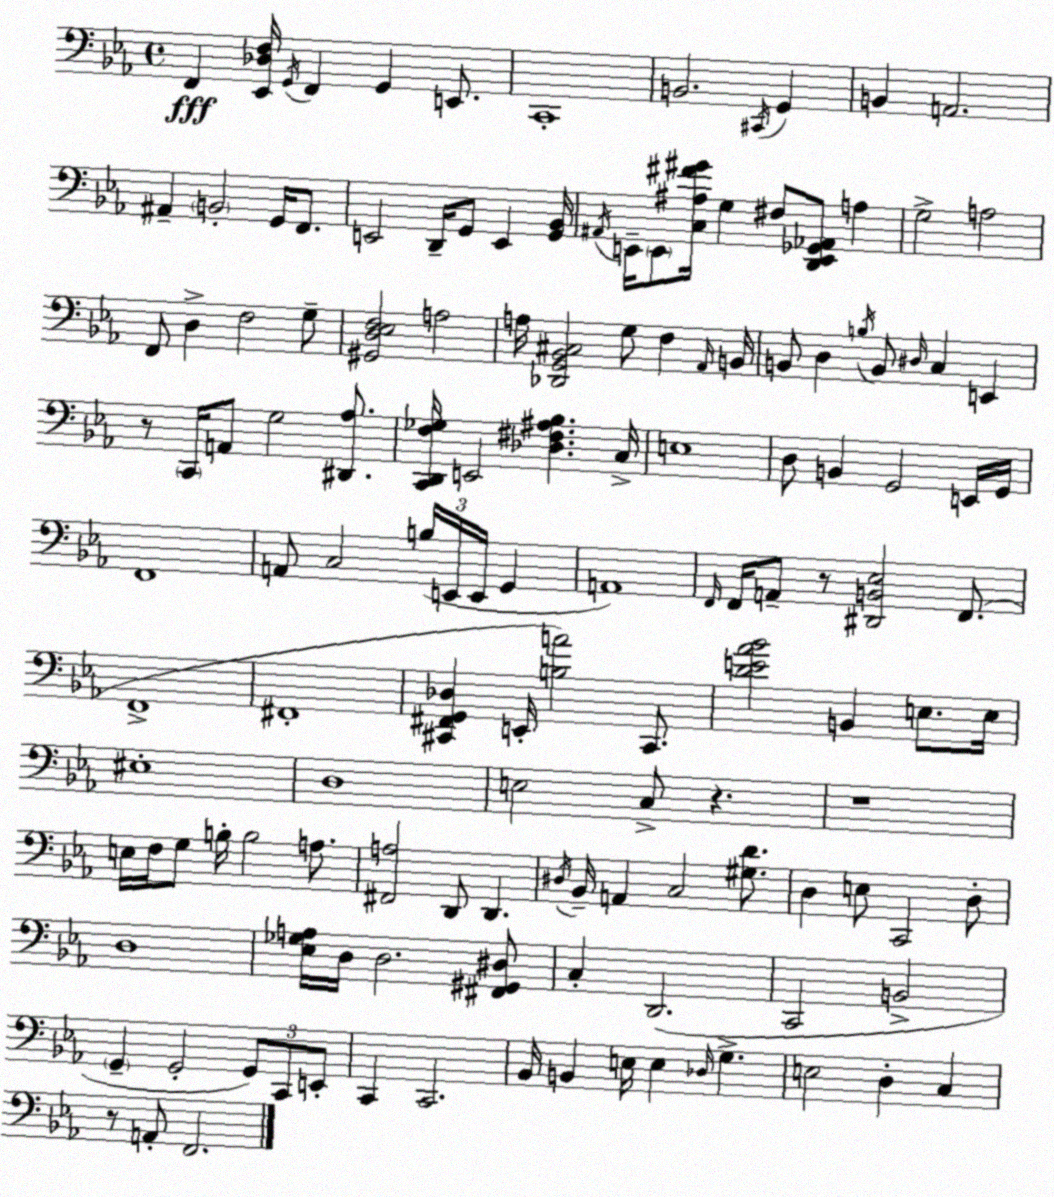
X:1
T:
M:C
L:1/8
K:Eb clef=bass
!fff!F,,2 [E,,_D,F,]/2 {/G,,/2} F,,2 G,,2 =E,,3/2 | .C,,8 | =B,,6 {/^C,,/2} G,,2 | =B,,2 =A,,6 |
!tenuto!^A,,2 .=B,,4 G,,/2 F,,3/2 | =E,,4 !tenuto!D,,/2 G,, =E,,2 [G,,B,,]/2 | {/^A,,/2} !tenuto!=E,,/2 =E,, [C,^A,^F^G]/2 =G,2 ^F, [D,,=E,,_G,,_A,,] =A,2 | !accent!G,4 =A,4 |
F,, !accent!D,2 F,4 !tenuto!G, | [^G,,D,E,F,]4 =A,4 | =A,/2 [_D,,G,,B,,^C,]4 G, F,2 {_A,,/2} =B,,/2 | =B,, D,2 {/=B,/2} =B,, {^D,/2} C,2 =E,,2 |
z C,,/2 =A,, G,4 [^D,,_A,]3/2 | [C,,D,,F,_G,]/2 =E,,4 [_D,^F,^A,B,]3 !accent!C,/2 | =E,8 | D, =B,,2 G,,4 =E,,/2 G,,/2 |
F,,8 | =A,, C,4 (3(=B,/2 =E,,/2 =E,,/2 G,,2 | =A,,8) | {F,,/2} F,,/2 !tenuto!=A,, z [^D,,=B,,E,]4 (F,,3/2 |
!accent!F,,8 | .^F,,8 | [^C,,^F,,G,,_D,]2 .=E,,/2 [=B,=A]4) ^C,,3/2 | [D=EAB]4 =B,,2 =E,3/2 =E,/2 |
.^E,8 | D,8 | =E,4 !accent!C, z3 | z8 |
=E,/2 F,/2 G, .=B,/2 =B,4 =A,3/2 | [^F,,=A,]4 D,, D,,3 | {/^D,/2} !tenuto!B,,/2 =A,,2 C,4 [^G,=D]3/2 | D,2 =E, C,,4 .D, |
D,8 | [E,_G,=A,]/2 D,/2 D,6 [^F,,^G,,^D,] | .C,2 (D,,6 | C,,4 !accent!=B,,4 |
!tenuto!G,,2 .G,,4 (3G,,) C,, .=E,, | C,,2 C,,6 | B,,/2 =B,,2 =E,/2 =E,2 {_D,/2} !accent!G,3 | =E,4 .D,2 C,2 |
z .=A,, F,,6 |]